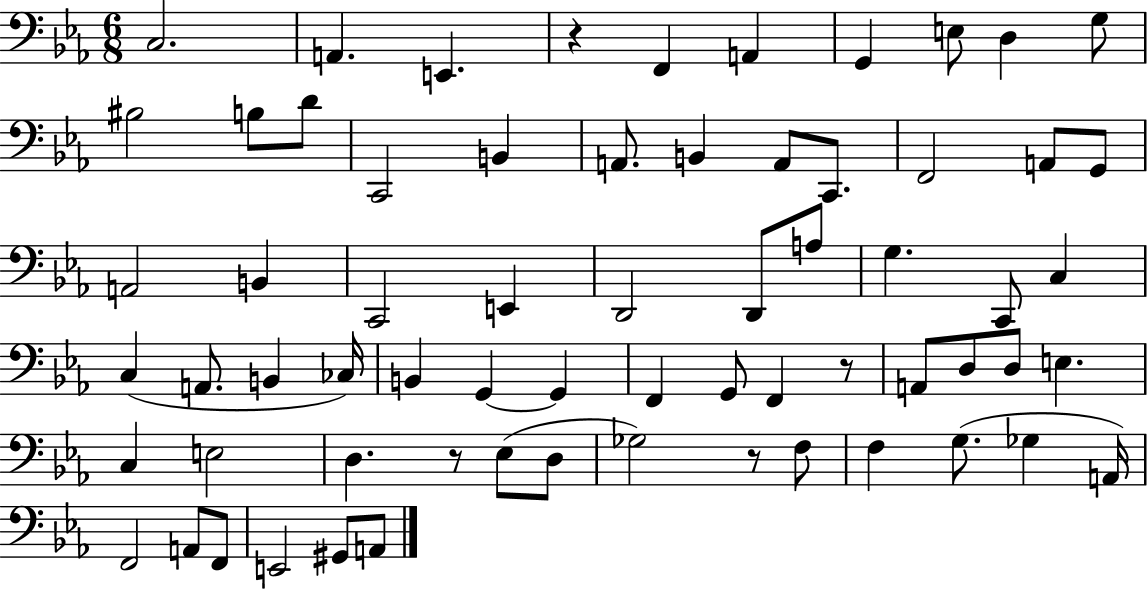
X:1
T:
M:6/8
L:1/8
K:Eb clef=bass
C,6 | =A,,3 =E,,3 | z2 F,,2 =A,,2 | G,,2 =E, D,2 G, |
^B,4 =B, D | C,,4 =B,,2 | =A,,3/2 =B,,2 =A,, C,,3/2 | F,,4 =A,, G,, |
=A,,4 =B,,2 | C,,4 =E,,2 | D,,4 D,, =A, | G,3 C,, C,2 |
(C,2 =A,,3/2 =B,,2 _C,/2) | =B,,2 G,,2- G,,2 | F,,2 G,, F,,2 z | =A,, D, D, =E,3 |
C,2 =E,4 | D,3 z (E, D, | _G,4) z F, | F,2 (G,3/2 _G,2 =A,,/2) |
F,,4 =A,, F,, | =E,,4 ^G,, =A,, |]